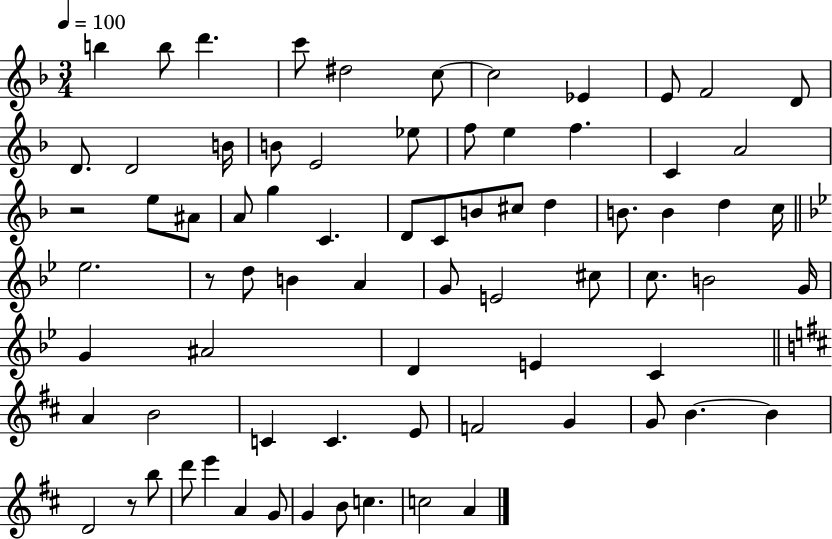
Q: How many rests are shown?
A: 3